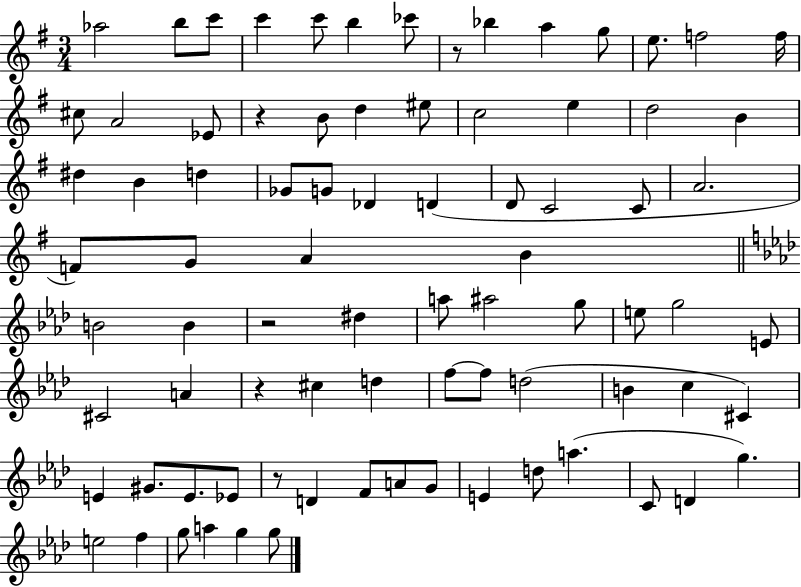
Ab5/h B5/e C6/e C6/q C6/e B5/q Cb6/e R/e Bb5/q A5/q G5/e E5/e. F5/h F5/s C#5/e A4/h Eb4/e R/q B4/e D5/q E#5/e C5/h E5/q D5/h B4/q D#5/q B4/q D5/q Gb4/e G4/e Db4/q D4/q D4/e C4/h C4/e A4/h. F4/e G4/e A4/q B4/q B4/h B4/q R/h D#5/q A5/e A#5/h G5/e E5/e G5/h E4/e C#4/h A4/q R/q C#5/q D5/q F5/e F5/e D5/h B4/q C5/q C#4/q E4/q G#4/e. E4/e. Eb4/e R/e D4/q F4/e A4/e G4/e E4/q D5/e A5/q. C4/e D4/q G5/q. E5/h F5/q G5/e A5/q G5/q G5/e